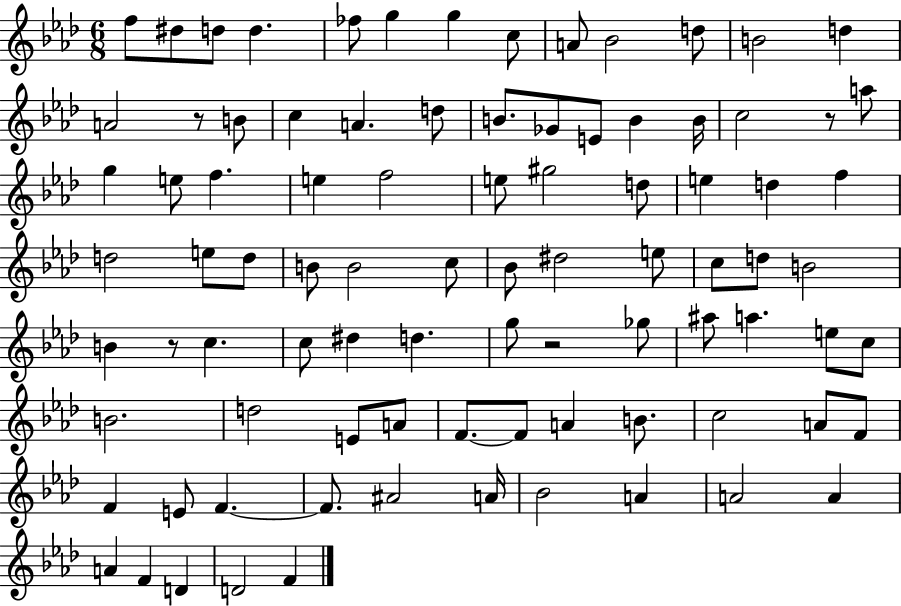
F5/e D#5/e D5/e D5/q. Fb5/e G5/q G5/q C5/e A4/e Bb4/h D5/e B4/h D5/q A4/h R/e B4/e C5/q A4/q. D5/e B4/e. Gb4/e E4/e B4/q B4/s C5/h R/e A5/e G5/q E5/e F5/q. E5/q F5/h E5/e G#5/h D5/e E5/q D5/q F5/q D5/h E5/e D5/e B4/e B4/h C5/e Bb4/e D#5/h E5/e C5/e D5/e B4/h B4/q R/e C5/q. C5/e D#5/q D5/q. G5/e R/h Gb5/e A#5/e A5/q. E5/e C5/e B4/h. D5/h E4/e A4/e F4/e. F4/e A4/q B4/e. C5/h A4/e F4/e F4/q E4/e F4/q. F4/e. A#4/h A4/s Bb4/h A4/q A4/h A4/q A4/q F4/q D4/q D4/h F4/q